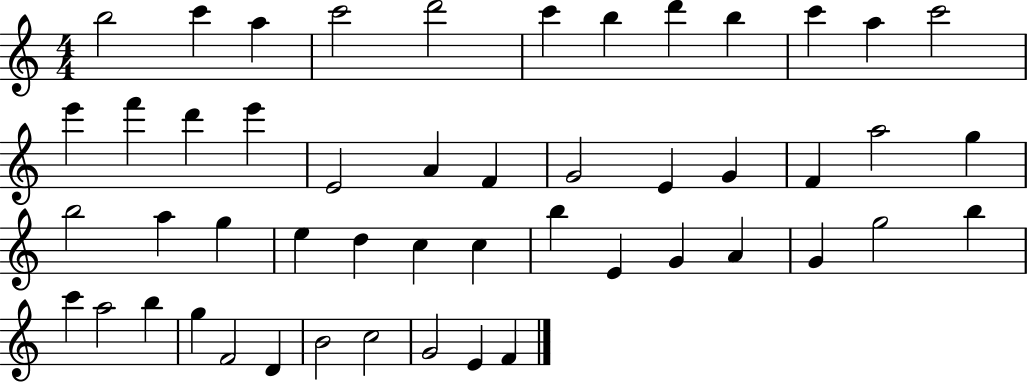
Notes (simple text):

B5/h C6/q A5/q C6/h D6/h C6/q B5/q D6/q B5/q C6/q A5/q C6/h E6/q F6/q D6/q E6/q E4/h A4/q F4/q G4/h E4/q G4/q F4/q A5/h G5/q B5/h A5/q G5/q E5/q D5/q C5/q C5/q B5/q E4/q G4/q A4/q G4/q G5/h B5/q C6/q A5/h B5/q G5/q F4/h D4/q B4/h C5/h G4/h E4/q F4/q